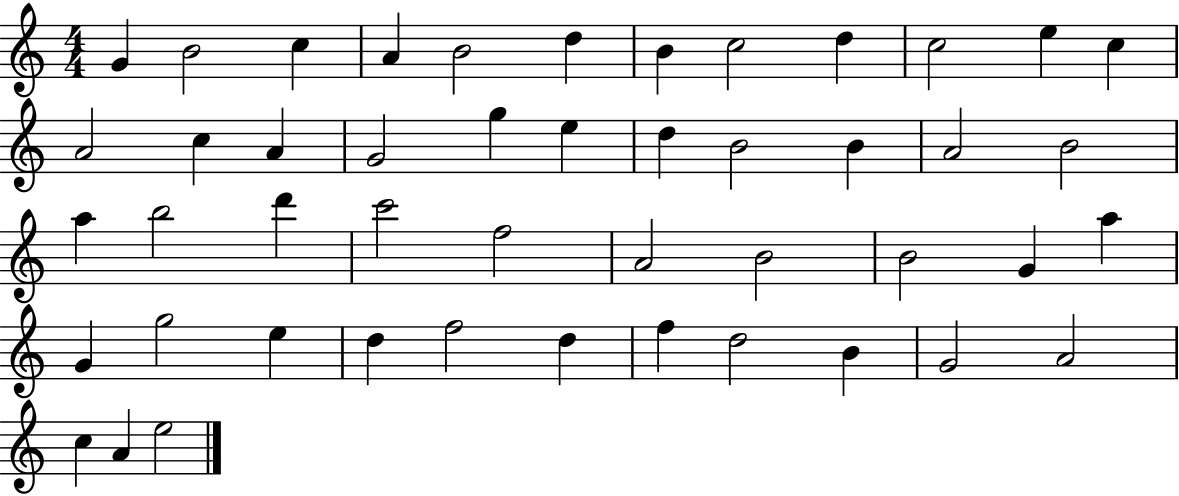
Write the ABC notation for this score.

X:1
T:
M:4/4
L:1/8
K:C
G2 B4 c2 | A2 B4 d2 | B2 c4 d2 | c4 e2 c2 |
A4 c2 A2 | G4 g2 e2 | d2 B4 B2 | A4 B4 |
a2 b4 d'2 | c'4 f4 | A4 B4 | B4 G2 a2 |
G2 g4 e2 | d2 f4 d2 | f2 d4 B2 | G4 A4 |
c2 A2 e4 |]